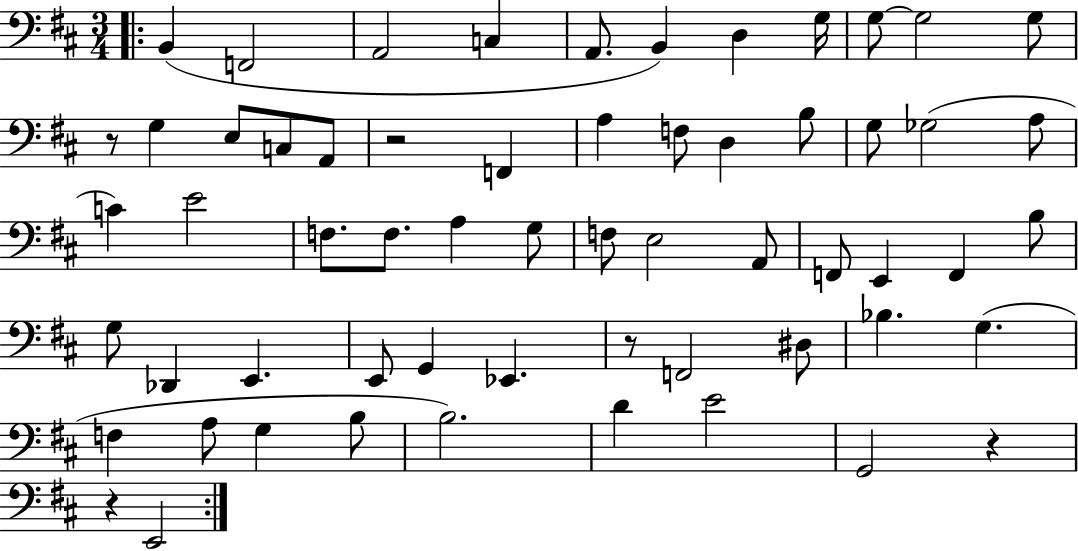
X:1
T:
M:3/4
L:1/8
K:D clef=bass
|: (B,,2 =F,,4 | A,,4 =C,2 | A,,3/2 B,,2) D,2 G,/2 | G,- G,4 G, |
z G,2 E, =C, A,, | z4 =F,,2 | A,2 =F, D,2 B, | G, (_G,4 A, |
=C2) E4 | =F,3/2 =F,3/2 A,2 G, | =F, E,4 A,, | =F,, E,,2 =F,,2 B, |
G, _D,,2 E,,3 | E,, G,,2 _E,,3 | z =F,,4 ^D, | _B,3 (G,3 |
=F,2 A, G,2 B, | B,6) | D2 E4 | G,,4 z2 |
z2 E,,4 :|